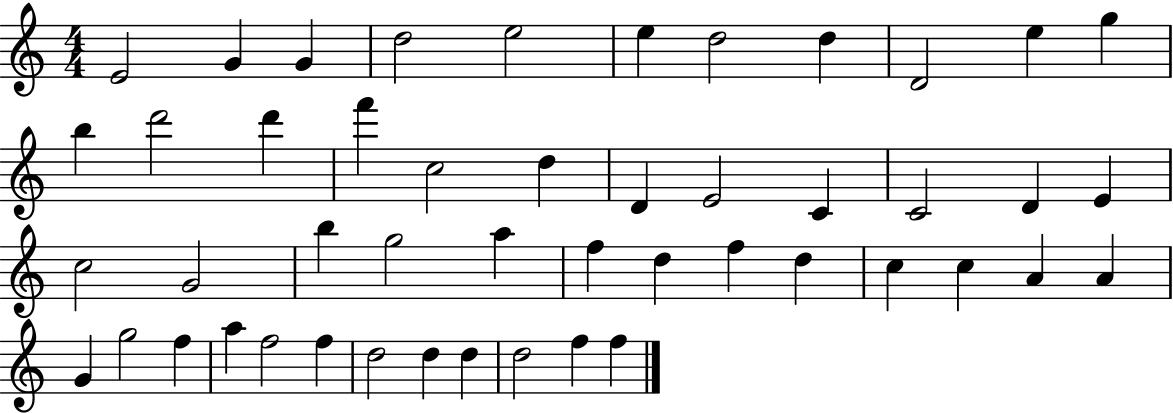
{
  \clef treble
  \numericTimeSignature
  \time 4/4
  \key c \major
  e'2 g'4 g'4 | d''2 e''2 | e''4 d''2 d''4 | d'2 e''4 g''4 | \break b''4 d'''2 d'''4 | f'''4 c''2 d''4 | d'4 e'2 c'4 | c'2 d'4 e'4 | \break c''2 g'2 | b''4 g''2 a''4 | f''4 d''4 f''4 d''4 | c''4 c''4 a'4 a'4 | \break g'4 g''2 f''4 | a''4 f''2 f''4 | d''2 d''4 d''4 | d''2 f''4 f''4 | \break \bar "|."
}